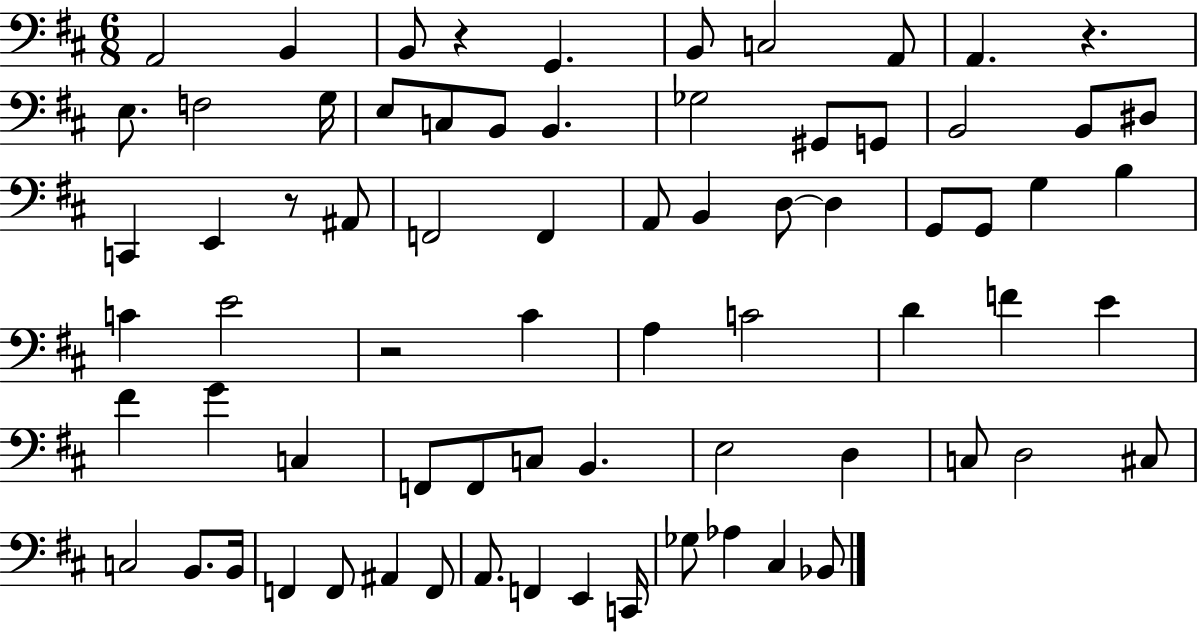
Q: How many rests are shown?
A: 4